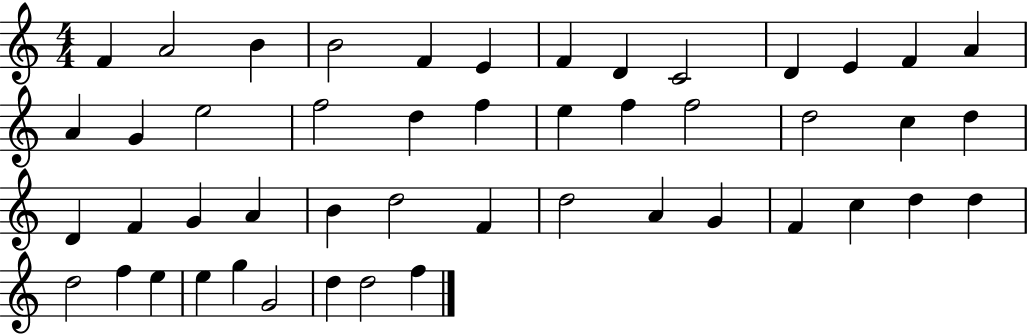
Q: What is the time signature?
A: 4/4